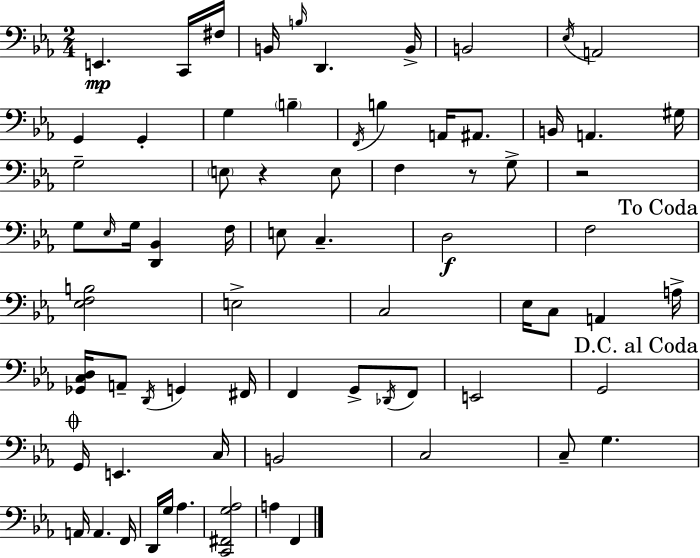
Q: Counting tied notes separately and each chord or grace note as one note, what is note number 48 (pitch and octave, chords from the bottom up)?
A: F2